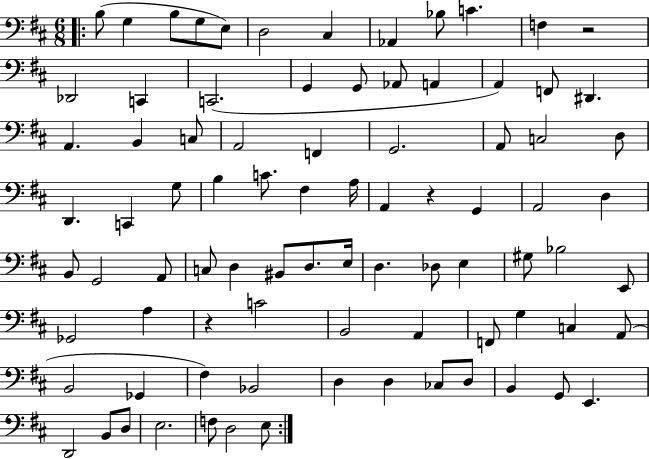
{
  \clef bass
  \numericTimeSignature
  \time 6/8
  \key d \major
  \repeat volta 2 { \bar ".|:" b8( g4 b8 g8 e8) | d2 cis4 | aes,4 bes8 c'4. | f4 r2 | \break des,2 c,4 | c,2.( | g,4 g,8 aes,8 a,4 | a,4) f,8 dis,4. | \break a,4. b,4 c8 | a,2 f,4 | g,2. | a,8 c2 d8 | \break d,4. c,4 g8 | b4 c'8. fis4 a16 | a,4 r4 g,4 | a,2 d4 | \break b,8 g,2 a,8 | c8 d4 bis,8 d8. e16 | d4. des8 e4 | gis8 bes2 e,8 | \break ges,2 a4 | r4 c'2 | b,2 a,4 | f,8 g4 c4 a,8( | \break b,2 ges,4 | fis4) bes,2 | d4 d4 ces8 d8 | b,4 g,8 e,4. | \break d,2 b,8 d8 | e2. | f8 d2 e8 | }
}